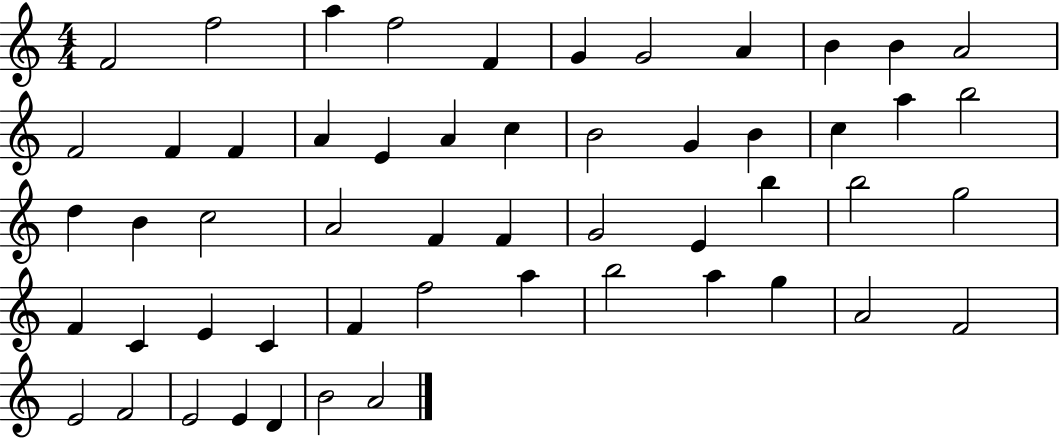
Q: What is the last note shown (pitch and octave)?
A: A4